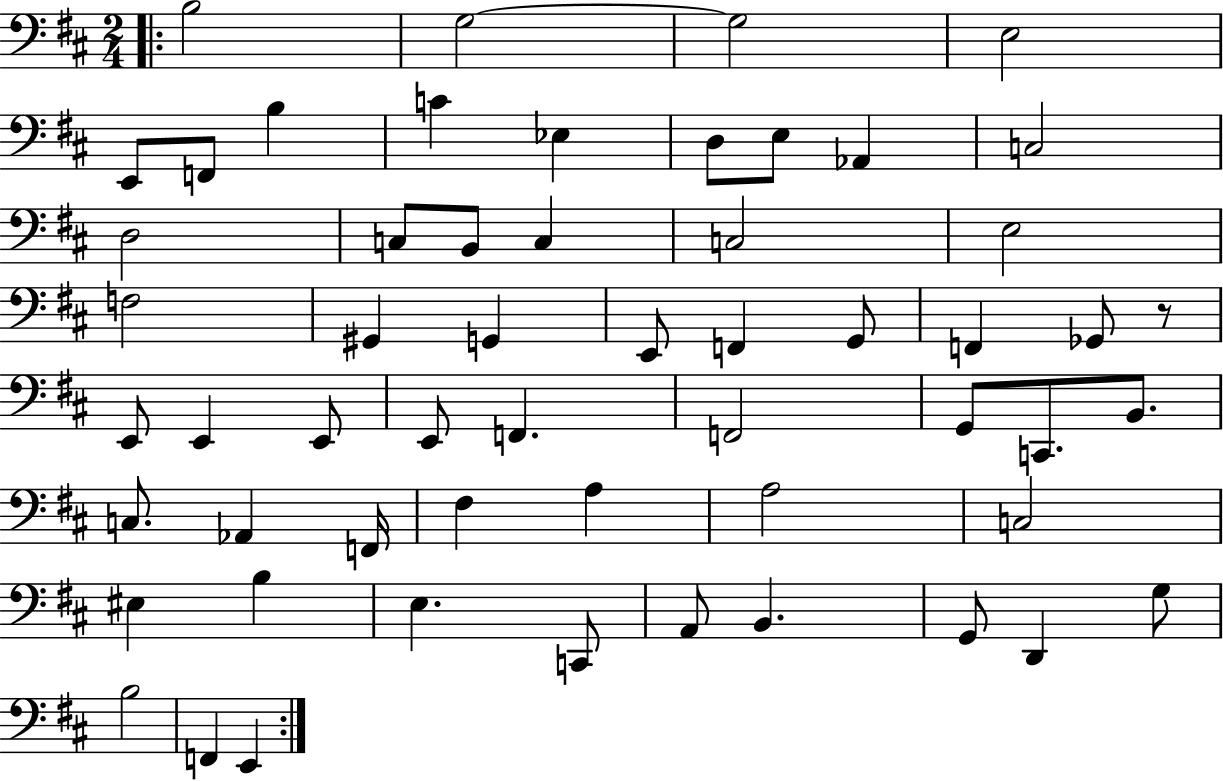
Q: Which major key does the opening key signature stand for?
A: D major